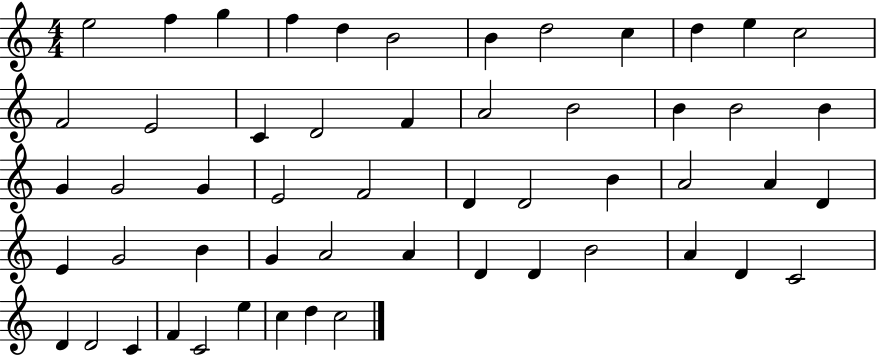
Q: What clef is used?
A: treble